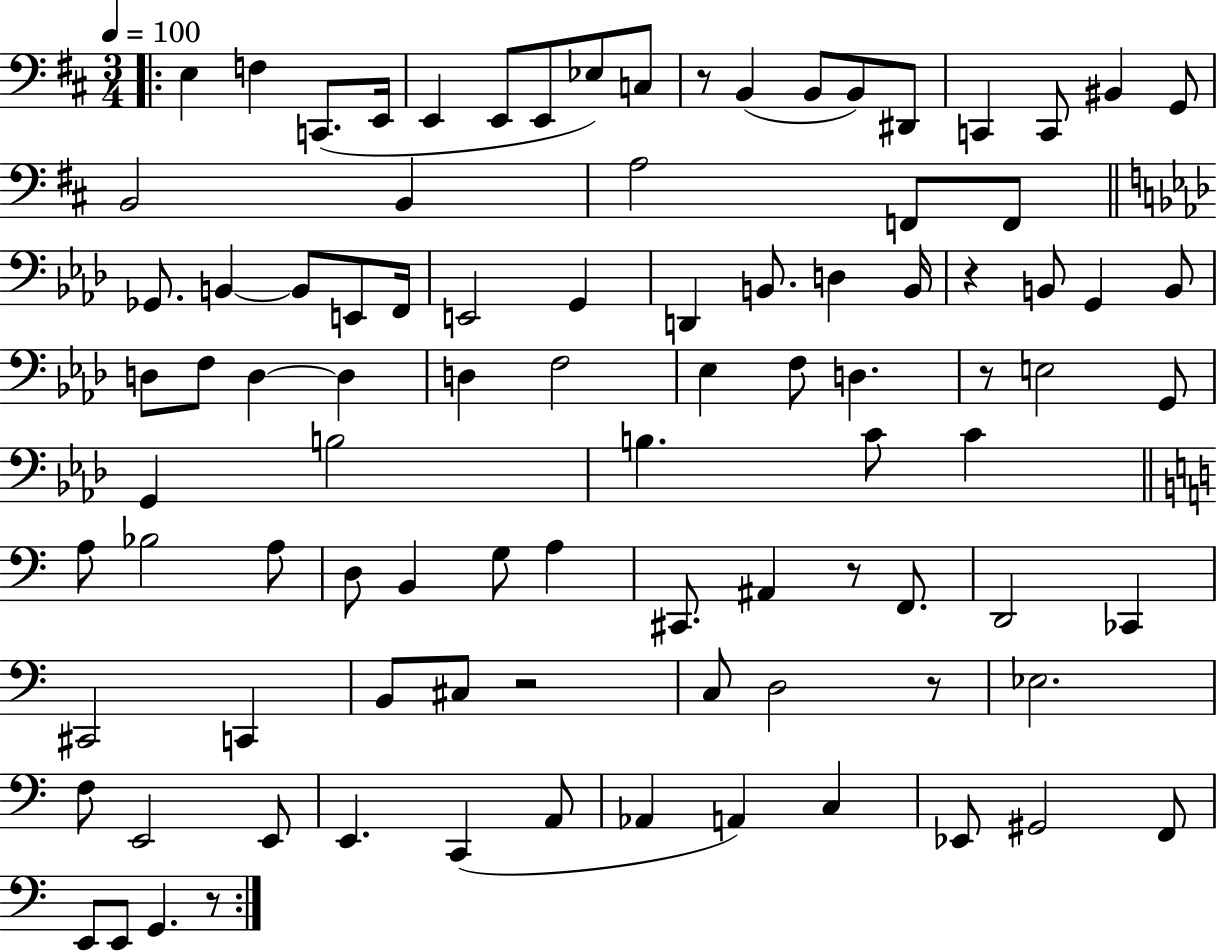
{
  \clef bass
  \numericTimeSignature
  \time 3/4
  \key d \major
  \tempo 4 = 100
  \repeat volta 2 { \bar ".|:" e4 f4 c,8.( e,16 | e,4 e,8 e,8 ees8) c8 | r8 b,4( b,8 b,8) dis,8 | c,4 c,8 bis,4 g,8 | \break b,2 b,4 | a2 f,8 f,8 | \bar "||" \break \key f \minor ges,8. b,4~ b,8 e,8 f,16 | e,2 g,4 | d,4 b,8. d4 b,16 | r4 b,8 g,4 b,8 | \break d8 f8 d4~ d4 | d4 f2 | ees4 f8 d4. | r8 e2 g,8 | \break g,4 b2 | b4. c'8 c'4 | \bar "||" \break \key a \minor a8 bes2 a8 | d8 b,4 g8 a4 | cis,8. ais,4 r8 f,8. | d,2 ces,4 | \break cis,2 c,4 | b,8 cis8 r2 | c8 d2 r8 | ees2. | \break f8 e,2 e,8 | e,4. c,4( a,8 | aes,4 a,4) c4 | ees,8 gis,2 f,8 | \break e,8 e,8 g,4. r8 | }
}